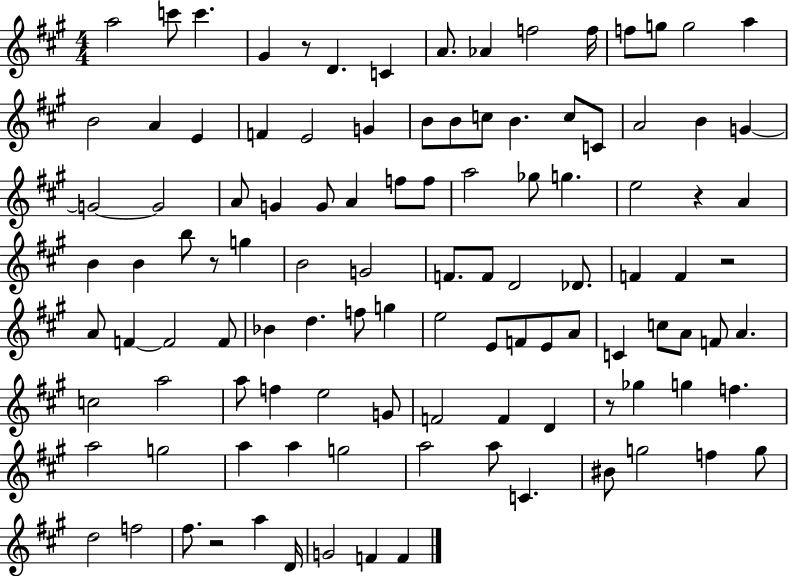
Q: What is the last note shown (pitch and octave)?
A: F4